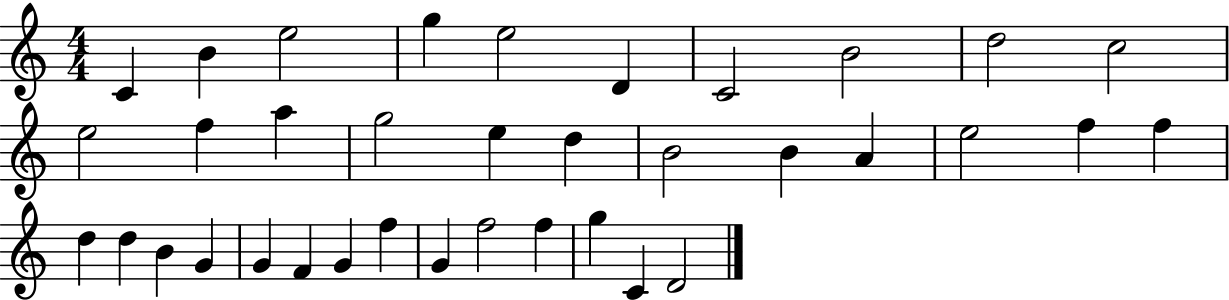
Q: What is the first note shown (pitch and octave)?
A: C4